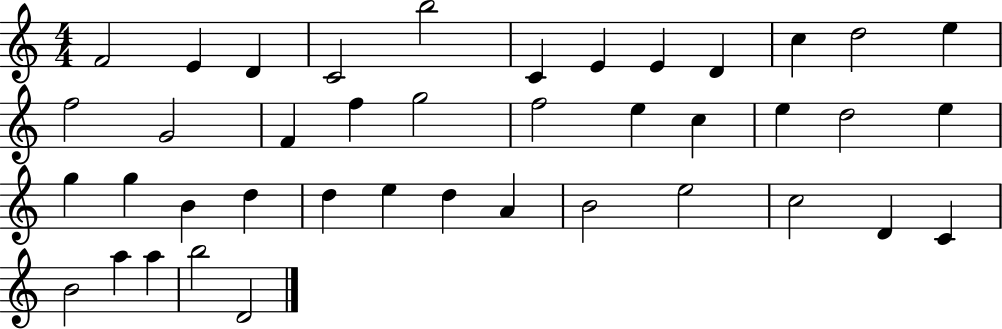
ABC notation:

X:1
T:
M:4/4
L:1/8
K:C
F4 E2 D2 | C4 b4 | C2 E2 E2 D2 | c2 d4 e2 |
f4 G4 | F2 f2 g4 | f4 e2 c2 | e2 d4 e2 |
g2 g2 B2 d2 | d2 e2 d2 A2 | B4 e4 | c4 D2 C2 |
B4 a2 a2 | b4 D4 |]